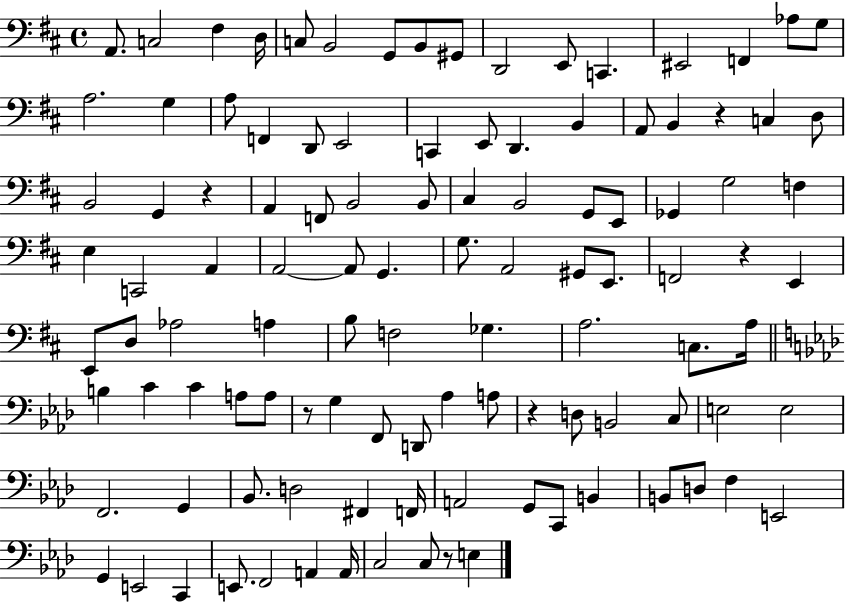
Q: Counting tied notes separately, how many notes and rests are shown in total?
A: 110